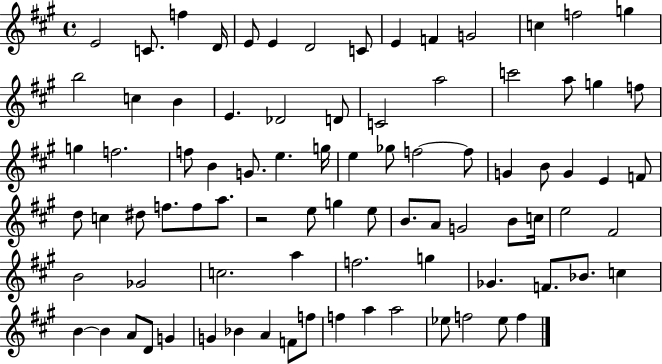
{
  \clef treble
  \time 4/4
  \defaultTimeSignature
  \key a \major
  e'2 c'8. f''4 d'16 | e'8 e'4 d'2 c'8 | e'4 f'4 g'2 | c''4 f''2 g''4 | \break b''2 c''4 b'4 | e'4. des'2 d'8 | c'2 a''2 | c'''2 a''8 g''4 f''8 | \break g''4 f''2. | f''8 b'4 g'8. e''4. g''16 | e''4 ges''8 f''2~ f''8 | g'4 b'8 g'4 e'4 f'8 | \break d''8 c''4 dis''8 f''8. f''8 a''8. | r2 e''8 g''4 e''8 | b'8. a'8 g'2 b'8 c''16 | e''2 fis'2 | \break b'2 ges'2 | c''2. a''4 | f''2. g''4 | ges'4. f'8. bes'8. c''4 | \break b'4~ b'4 a'8 d'8 g'4 | g'4 bes'4 a'4 f'8 f''8 | f''4 a''4 a''2 | ees''8 f''2 ees''8 f''4 | \break \bar "|."
}